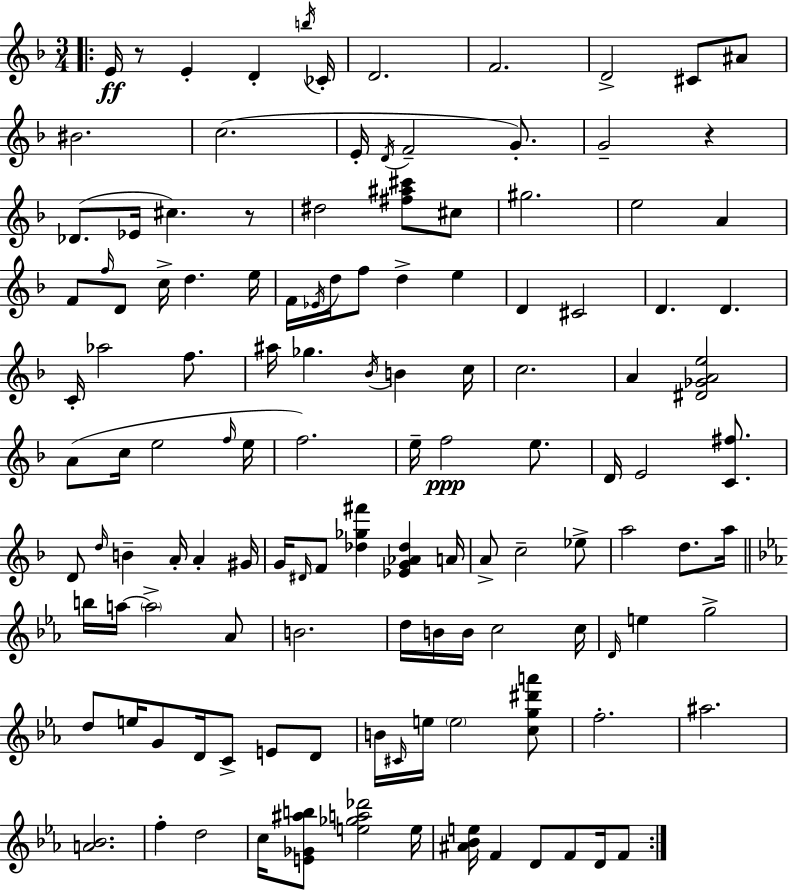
{
  \clef treble
  \numericTimeSignature
  \time 3/4
  \key d \minor
  \repeat volta 2 { \bar ".|:" e'16\ff r8 e'4-. d'4-. \acciaccatura { b''16 } ces'16-. | d'2. | f'2. | d'2-> cis'8 ais'8 | \break bis'2. | c''2.( | e'16-. \acciaccatura { d'16 } f'2-- g'8.-.) | g'2-- r4 | \break des'8.( ees'16 cis''4.) r8 | dis''2 <fis'' ais'' cis'''>8 cis''8 | gis''2. | e''2 a'4 | \break f'8 \grace { f''16 } d'8 c''16-> d''4. e''16 | f'16 \acciaccatura { ees'16 } d''16 f''8 d''4-> e''4 | d'4 cis'2 | d'4. d'4. | \break c'16-. aes''2 f''8. | ais''16 ges''4. \acciaccatura { bes'16 } b'4 c''16 | c''2. | a'4 <dis' ges' a' e''>2 | \break a'8( c''16 e''2 \grace { f''16 } e''16 | f''2.) | e''16-- f''2\ppp e''8. | d'16 e'2 <c' fis''>8. | \break d'8 \grace { d''16 } b'4-- a'16-. a'4-. gis'16 | g'16 \grace { dis'16 } f'8 <des'' ges'' fis'''>4 <ees' g' aes' des''>4 a'16 | a'8-> c''2-- ees''8-> | a''2 d''8. a''16 | \break \bar "||" \break \key ees \major b''16 a''16~ \parenthesize a''2-> aes'8 | b'2. | d''16 b'16 b'16 c''2 c''16 | \grace { d'16 } e''4 g''2-> | \break d''8 e''16 g'8 d'16 c'8-> e'8 d'8 | b'16 \grace { cis'16 } e''16 \parenthesize e''2 <c'' g'' dis''' a'''>8 | f''2.-. | ais''2. | \break <a' bes'>2. | f''4-. d''2 | c''16 <e' ges' ais'' b''>8 <e'' ges'' a'' des'''>2 e''16 | <ais' bes' e''>16 f'4 d'8 f'8 d'16 f'8 | \break }
}